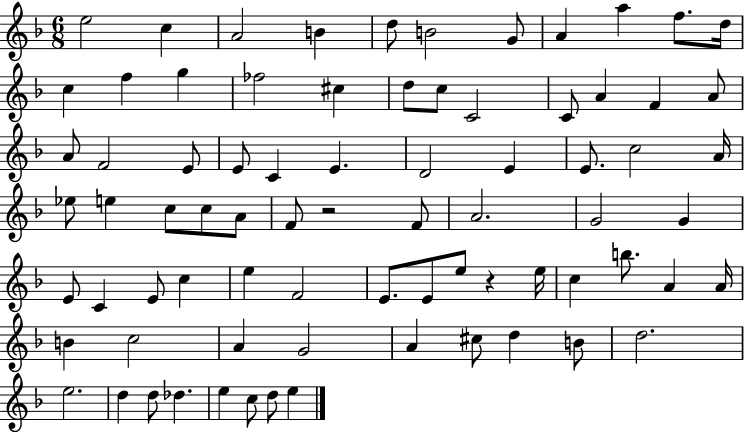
{
  \clef treble
  \numericTimeSignature
  \time 6/8
  \key f \major
  e''2 c''4 | a'2 b'4 | d''8 b'2 g'8 | a'4 a''4 f''8. d''16 | \break c''4 f''4 g''4 | fes''2 cis''4 | d''8 c''8 c'2 | c'8 a'4 f'4 a'8 | \break a'8 f'2 e'8 | e'8 c'4 e'4. | d'2 e'4 | e'8. c''2 a'16 | \break ees''8 e''4 c''8 c''8 a'8 | f'8 r2 f'8 | a'2. | g'2 g'4 | \break e'8 c'4 e'8 c''4 | e''4 f'2 | e'8. e'8 e''8 r4 e''16 | c''4 b''8. a'4 a'16 | \break b'4 c''2 | a'4 g'2 | a'4 cis''8 d''4 b'8 | d''2. | \break e''2. | d''4 d''8 des''4. | e''4 c''8 d''8 e''4 | \bar "|."
}